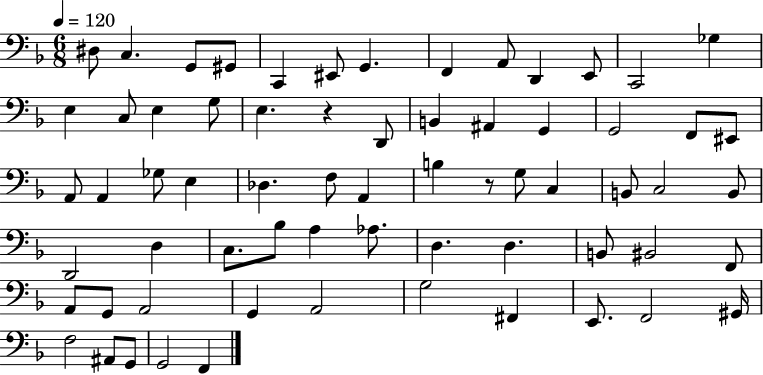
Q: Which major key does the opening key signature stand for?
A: F major